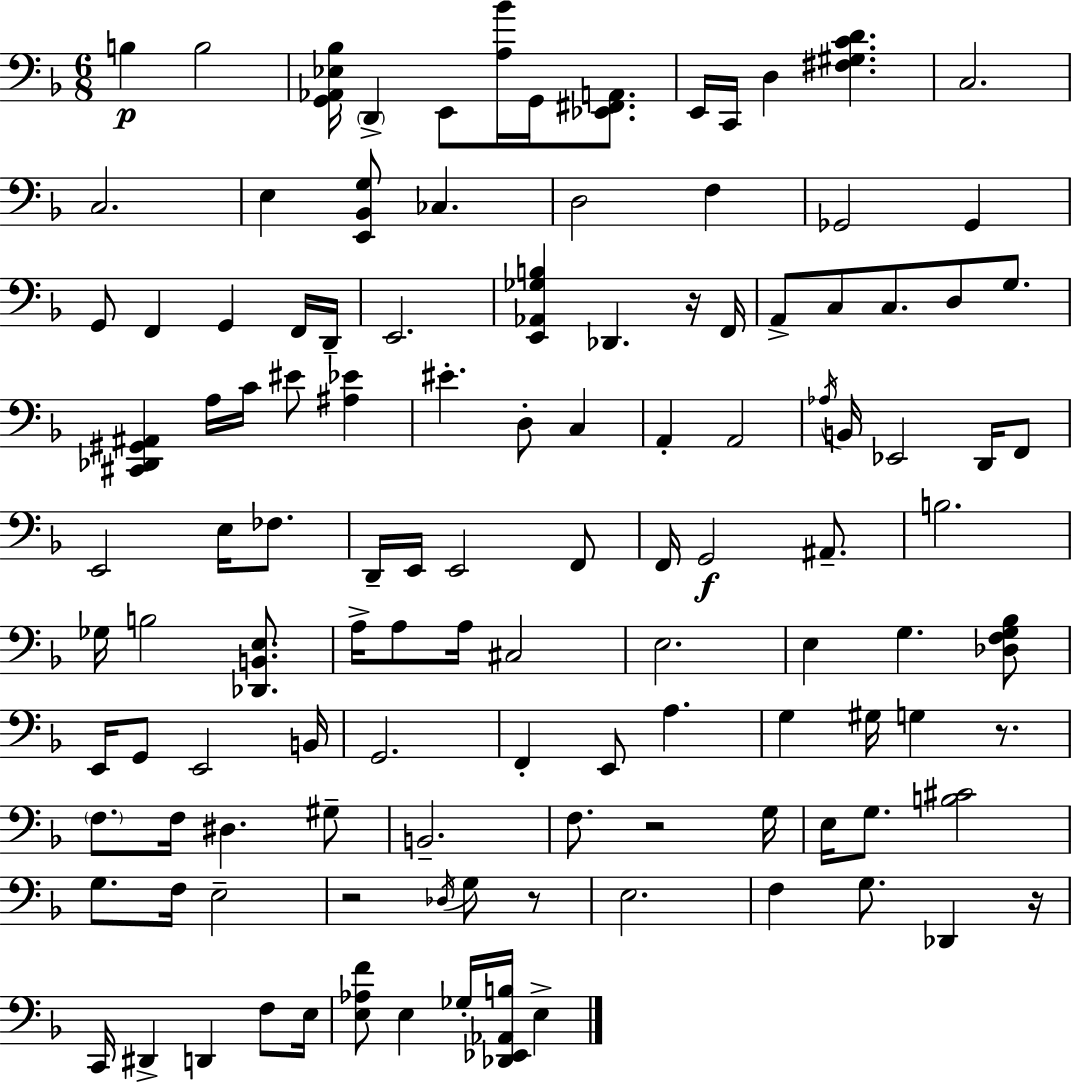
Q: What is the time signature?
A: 6/8